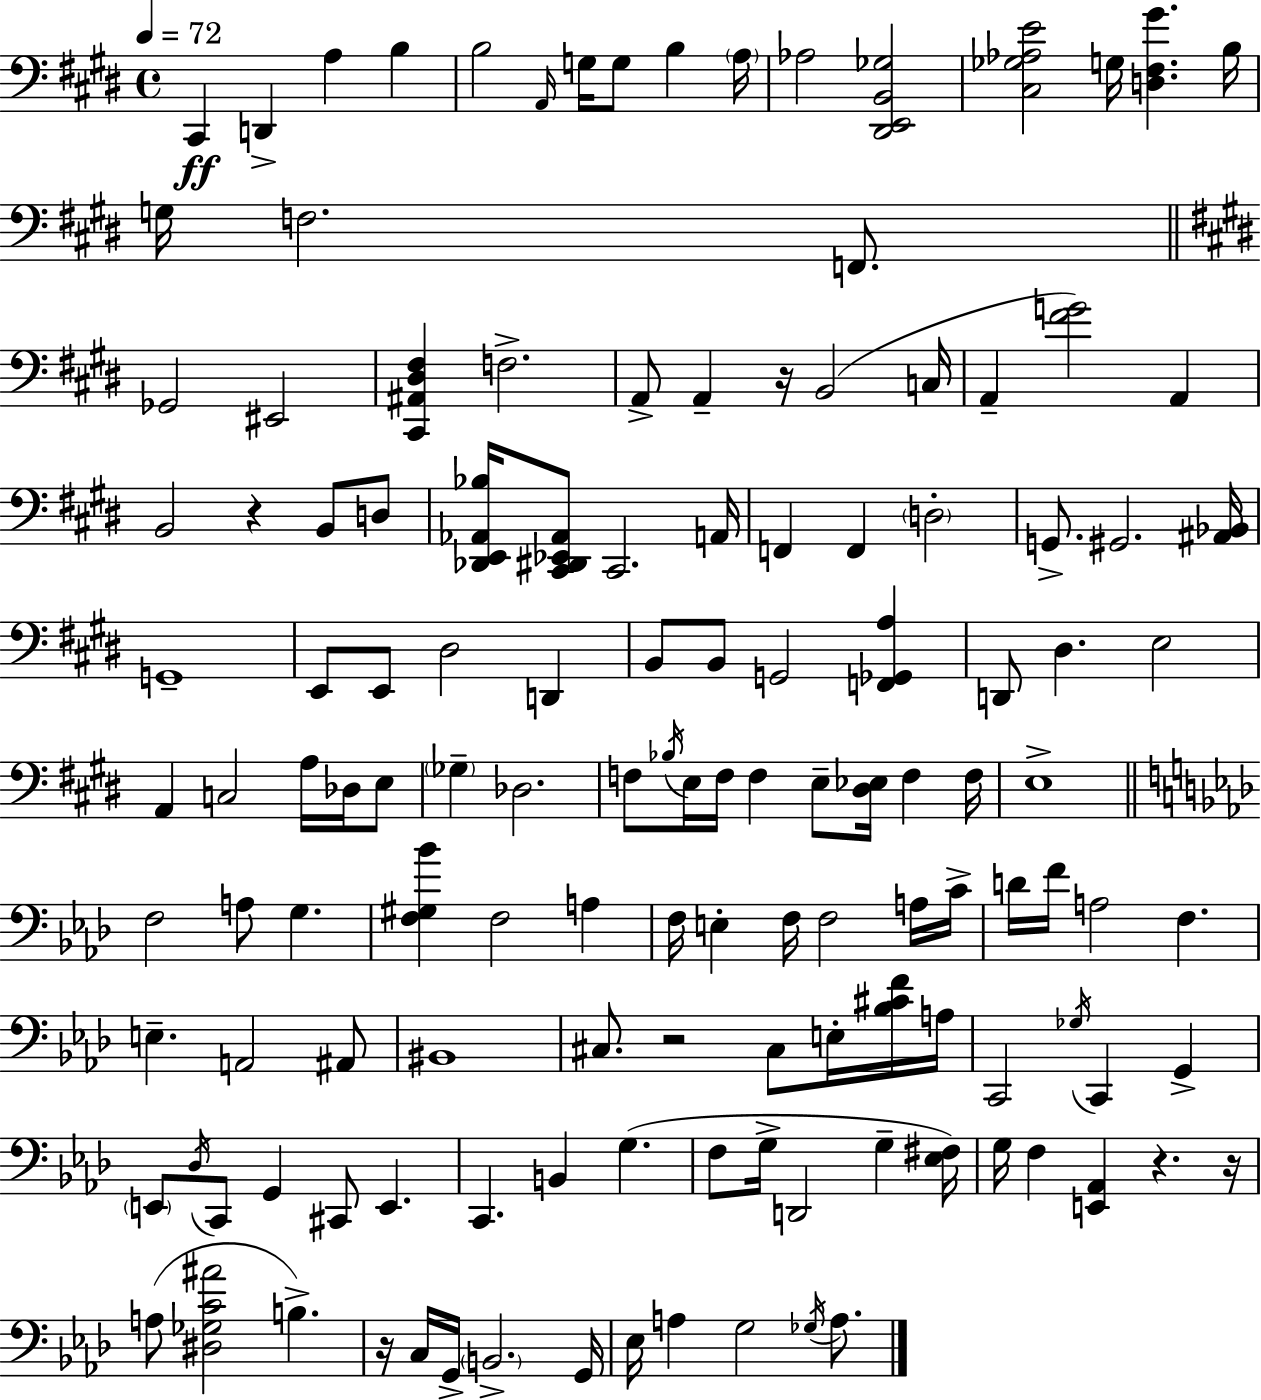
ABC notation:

X:1
T:
M:C
L:1/8
Q:1/4=72
K:E clef=bass
!ff!C,,2 !accent!=D,,2 A,2 B,2 | B,4 {A,,/2} =G,/2 =G, B,2 A,/2 | _A,4 [D,,E,,B,,_G,]4 | [C,_G,_A,E]4 =G,/2 [=D,F,^G]3 B,/2 |
=G,/2 =F,6 =F,,3/2 ||
K:E clef=bass
_G,,4 ^E,,4 | [C,,^A,,D,F,]2 !accent!=F,6 | !accent!A,, !tenuto!A,,2 z/2 (B,,4 =C,/2 | !tenuto!A,,2 [F=G]4) A,,2 |
B,,4 z2 B,, =D, | [_D,,E,,_A,,_B,]/2 [C,,^D,,_E,,_A,,] C,,6 =A,,/2 | =F,,2 =F,,2 .=D,4 | !accent!=G,,3/2 ^G,,6 [^A,,_B,,]/2 |
!tenuto!=G,,8 | E,, E,, D,4 =D,,2 | B,, B,, =G,,4 [=F,,_G,,A,]2 | =D,, ^D,3 E,4 |
A,,2 =C,4 A,/2 _D,/2 E, | !tenuto!_G,2 _D,6 | =F, {/_B,/2} E,/2 =F,/2 =F,2 !tenuto!E, [D,_E,]/2 =F,2 =F,/2 | !accent!E,8 ||
K:Ab clef=bass
F,4 =A, G,3 | [F,^G,B]2 F,4 =A,2 | F,/2 .=E,2 F,/2 F,4 =A,/2 !accent!C/2 | =D/2 F/2 =A,4 F,3 |
!tenuto!=E,3 =A,,4 ^A,, | ^B,,8 | ^C,3/2 z4 ^C, .=E,/2 [B,^CF]/2 =A,/2 | C,,4 {/_G,/2} C,,2 !accent!=G,,2 |
=E,, {/D,/2} C,, G,,2 ^C,, =E,,3 | C,,3 =B,,2 (G,3 | F, !accent!G,/2 =D,,4 !tenuto!G,2 [E,^F,]/2) | G,/2 F,2 [=E,,A,,]2 z3 z/2 |
(=A, [^D,_G,C^A]4 !accent!=B,3) | z/2 C,/2 !accent!G,,/2 !accent!=B,,6 G,,/2 | E,/2 =A,2 G,4 {/_G,/2} =A,3/2 |]